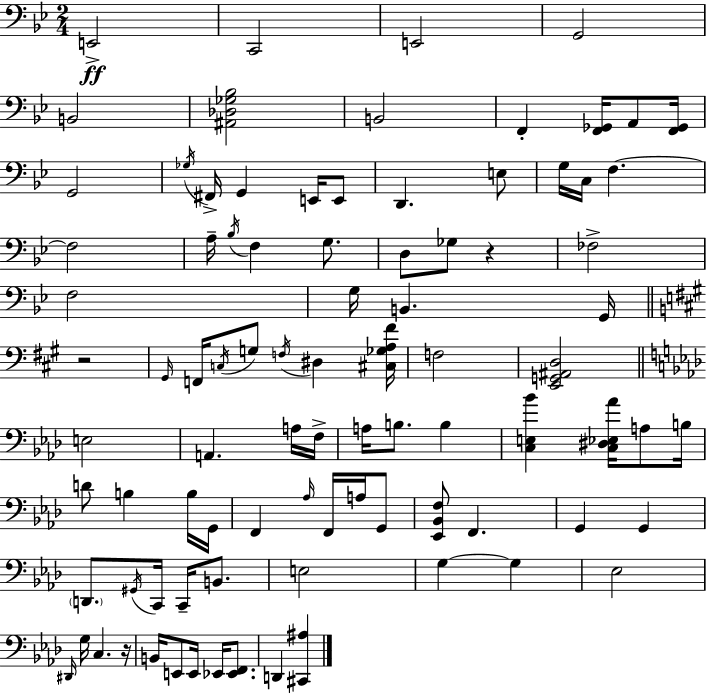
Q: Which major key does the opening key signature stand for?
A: Bb major